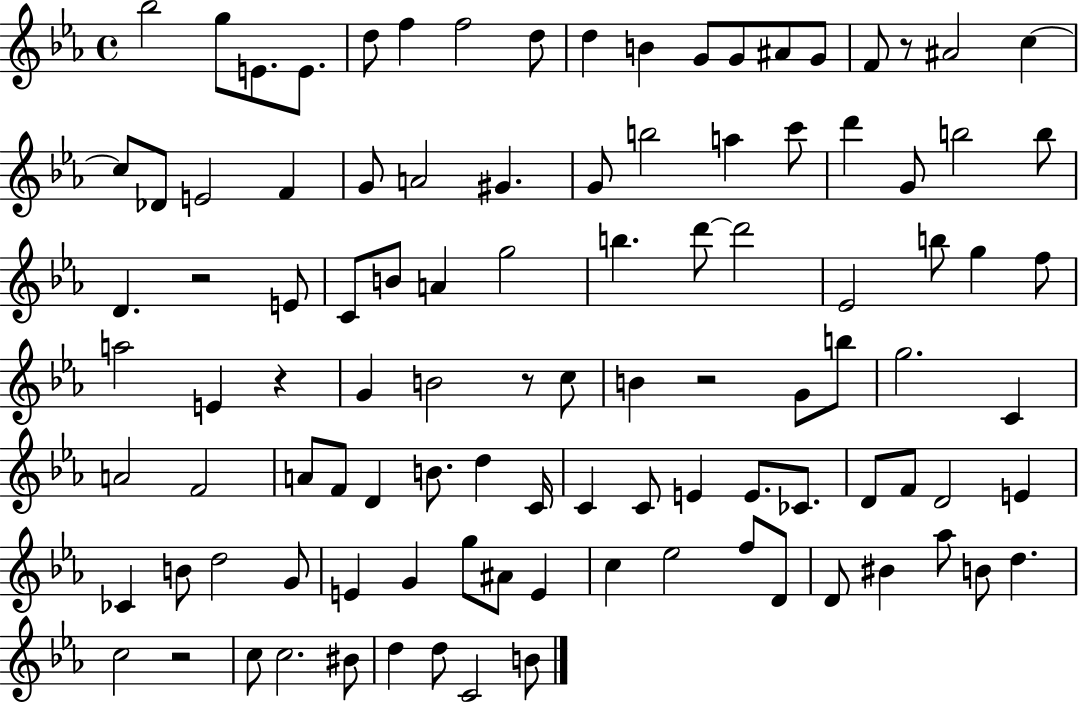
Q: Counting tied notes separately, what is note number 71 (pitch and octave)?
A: D4